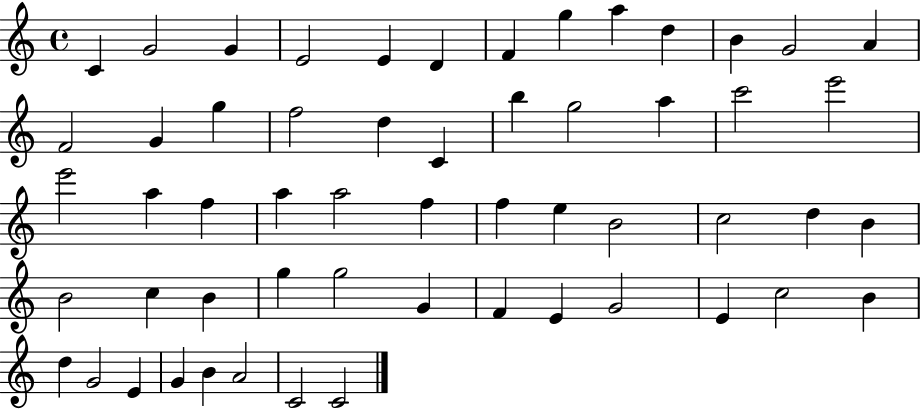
{
  \clef treble
  \time 4/4
  \defaultTimeSignature
  \key c \major
  c'4 g'2 g'4 | e'2 e'4 d'4 | f'4 g''4 a''4 d''4 | b'4 g'2 a'4 | \break f'2 g'4 g''4 | f''2 d''4 c'4 | b''4 g''2 a''4 | c'''2 e'''2 | \break e'''2 a''4 f''4 | a''4 a''2 f''4 | f''4 e''4 b'2 | c''2 d''4 b'4 | \break b'2 c''4 b'4 | g''4 g''2 g'4 | f'4 e'4 g'2 | e'4 c''2 b'4 | \break d''4 g'2 e'4 | g'4 b'4 a'2 | c'2 c'2 | \bar "|."
}